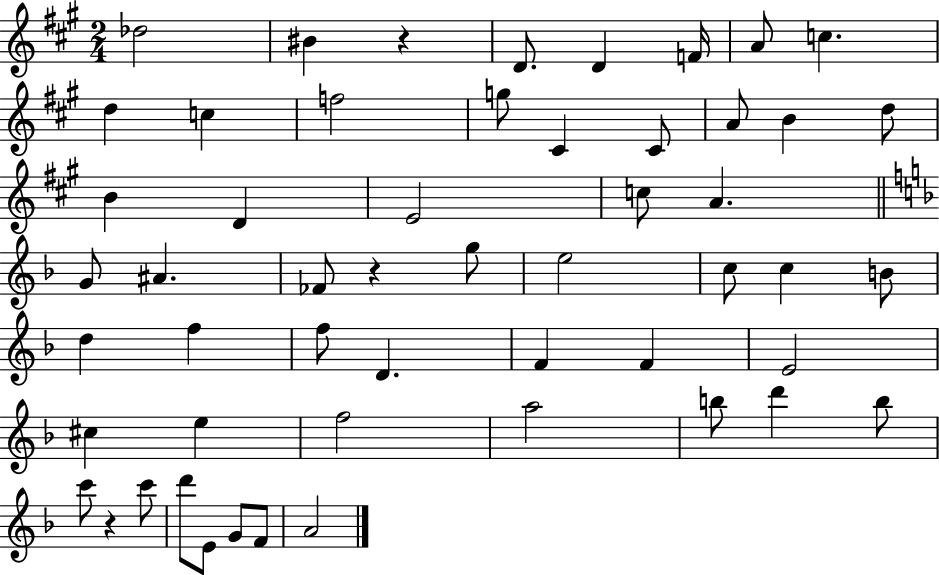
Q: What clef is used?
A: treble